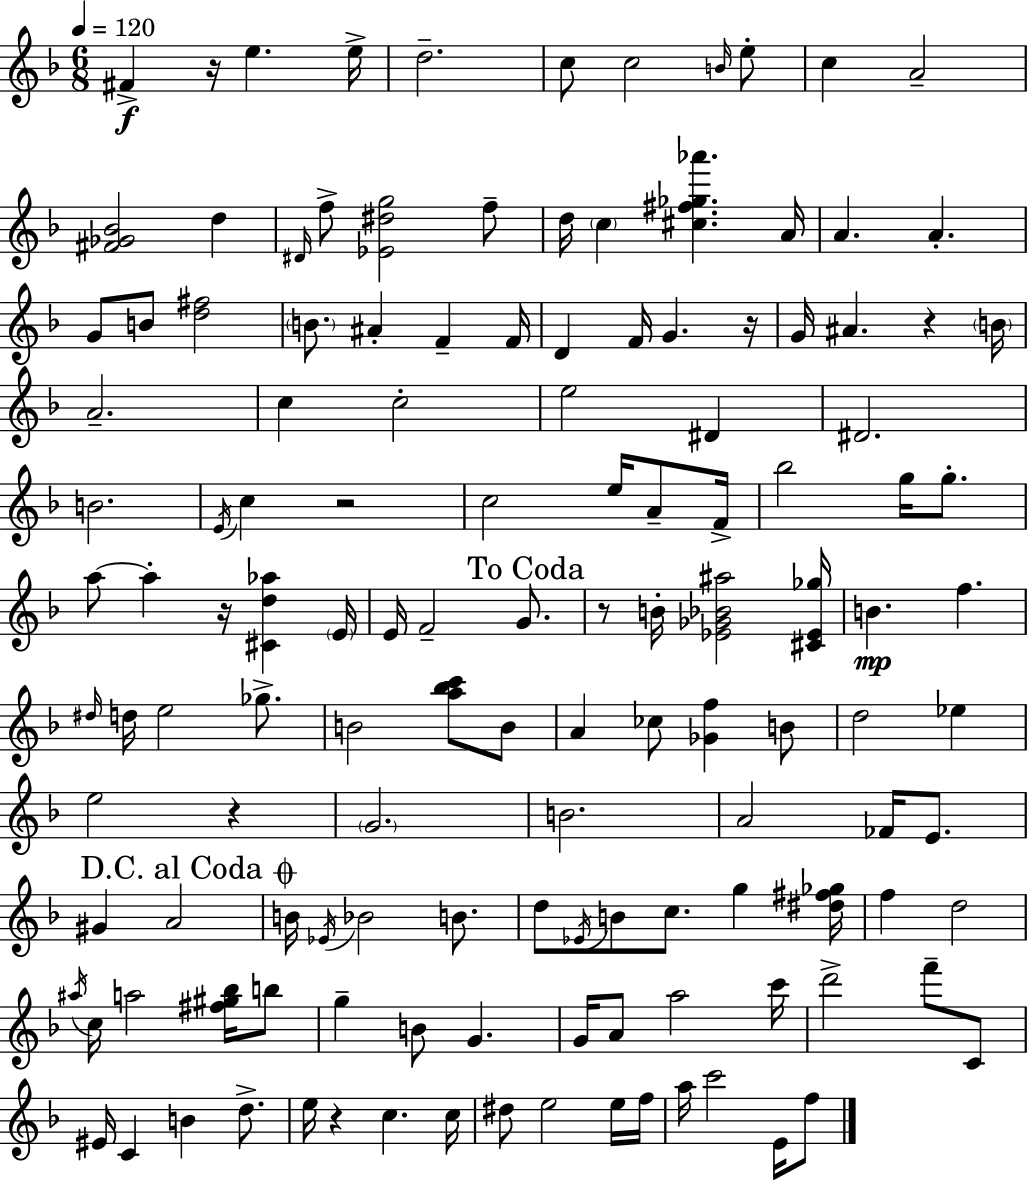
{
  \clef treble
  \numericTimeSignature
  \time 6/8
  \key d \minor
  \tempo 4 = 120
  fis'4->\f r16 e''4. e''16-> | d''2.-- | c''8 c''2 \grace { b'16 } e''8-. | c''4 a'2-- | \break <fis' ges' bes'>2 d''4 | \grace { dis'16 } f''8-> <ees' dis'' g''>2 f''8-- | d''16 \parenthesize c''4 <cis'' fis'' ges'' aes'''>4. a'16 | a'4. a'4.-. | \break g'8 b'8 <d'' fis''>2 | \parenthesize b'8. ais'4-. f'4-- f'16 | d'4 f'16 g'4. r16 | g'16 ais'4. r4 \parenthesize b'16 | \break a'2.-- | c''4 c''2-. | e''2 dis'4 | dis'2. | \break b'2. | \acciaccatura { e'16 } c''4 r2 | c''2 e''16 a'8-- f'16-> | bes''2 g''16 g''8.-. | \break a''8~ a''4-. r16 <cis' d'' aes''>4 \parenthesize e'16 | e'16 f'2-- g'8. | \once \override Score.RehearsalMark.break-visibility = #begin-of-line-invisible \once \override Score.RehearsalMark.self-alignment-X = #RIGHT \mark "To Coda" r8 b'16-. <ees' ges' bes' ais''>2 <cis' ees' ges''>16 | b'4.\mp f''4. | \break \grace { dis''16 } d''16 e''2 ges''8.-> | b'2 <a'' bes'' c'''>8 b'8 | a'4 ces''8 <ges' f''>4 b'8 | d''2 ees''4 | \break e''2 r4 | \parenthesize g'2. | b'2. | a'2 fes'16 e'8. | \break gis'4 a'2 | \once \override Score.RehearsalMark.break-visibility = #begin-of-line-invisible \once \override Score.RehearsalMark.self-alignment-X = #RIGHT \mark "D.C. al Coda" <>^\markup { \musicglyph "scripts.coda" } b'16 \acciaccatura { ees'16 } bes'2 b'8. | d''8 \acciaccatura { ees'16 } b'8 c''8. g''4 <dis'' fis'' ges''>16 | f''4 d''2 | \break \acciaccatura { ais''16 } c''16 a''2 <fis'' gis'' bes''>16 b''8 | g''4-- b'8 g'4. | g'16 a'8 a''2 c'''16 | d'''2-> f'''8-- c'8 | \break eis'16 c'4 b'4 d''8.-> | e''16 r4 c''4. c''16 | dis''8 e''2 e''16 f''16 | a''16 c'''2 e'16 f''8 | \break \bar "|."
}